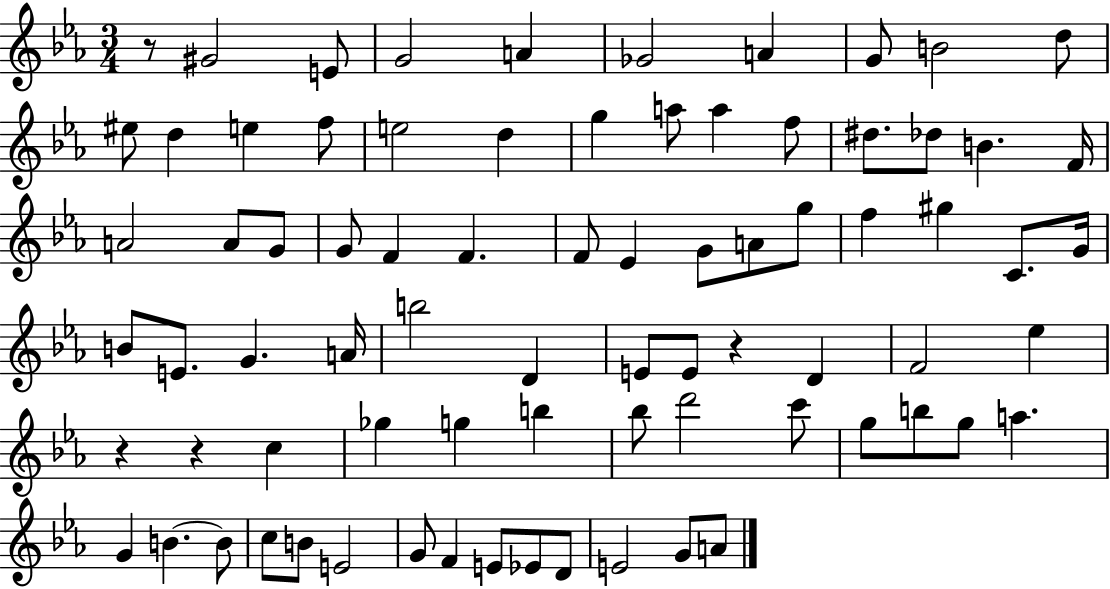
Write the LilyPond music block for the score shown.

{
  \clef treble
  \numericTimeSignature
  \time 3/4
  \key ees \major
  r8 gis'2 e'8 | g'2 a'4 | ges'2 a'4 | g'8 b'2 d''8 | \break eis''8 d''4 e''4 f''8 | e''2 d''4 | g''4 a''8 a''4 f''8 | dis''8. des''8 b'4. f'16 | \break a'2 a'8 g'8 | g'8 f'4 f'4. | f'8 ees'4 g'8 a'8 g''8 | f''4 gis''4 c'8. g'16 | \break b'8 e'8. g'4. a'16 | b''2 d'4 | e'8 e'8 r4 d'4 | f'2 ees''4 | \break r4 r4 c''4 | ges''4 g''4 b''4 | bes''8 d'''2 c'''8 | g''8 b''8 g''8 a''4. | \break g'4 b'4.~ b'8 | c''8 b'8 e'2 | g'8 f'4 e'8 ees'8 d'8 | e'2 g'8 a'8 | \break \bar "|."
}